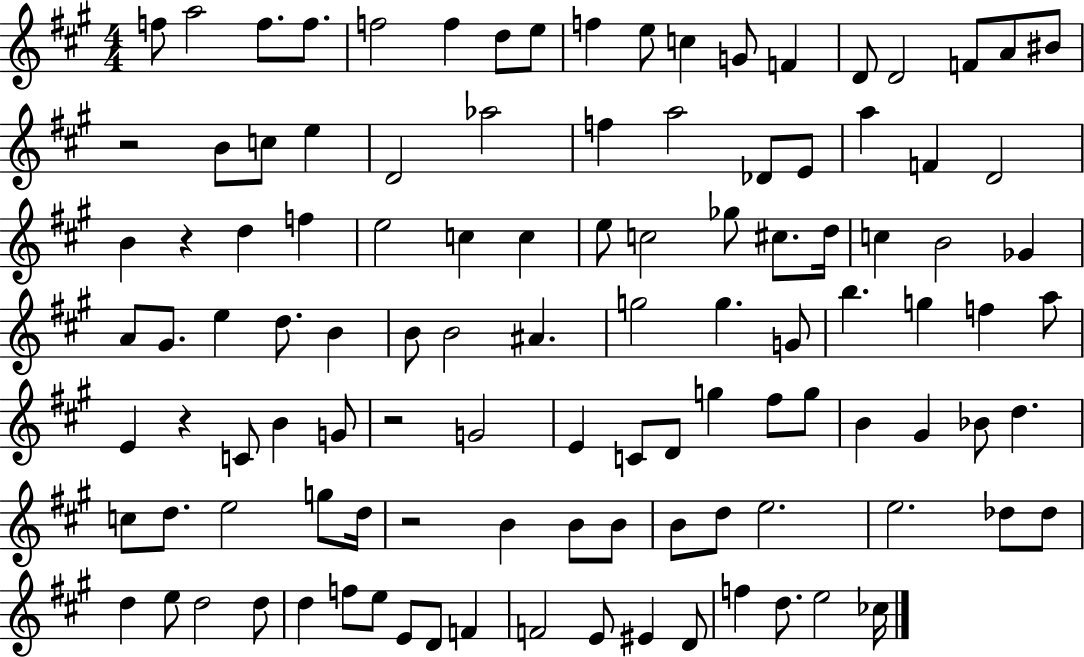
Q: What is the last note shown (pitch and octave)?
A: Cb5